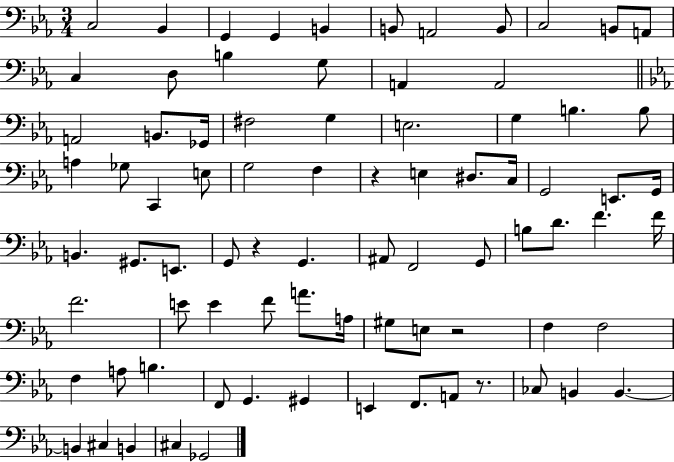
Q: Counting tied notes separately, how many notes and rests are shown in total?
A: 81